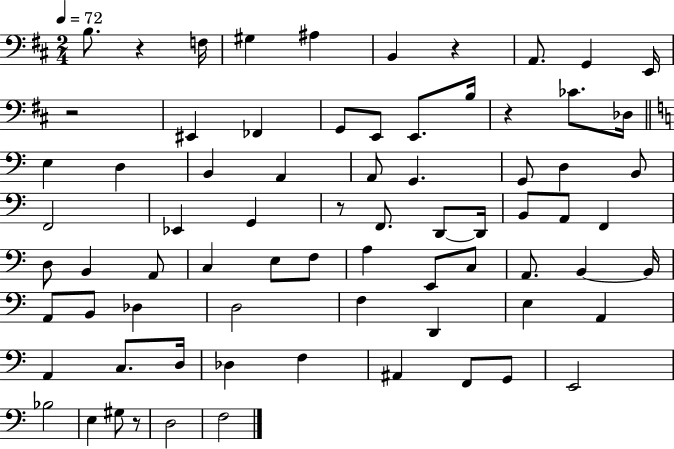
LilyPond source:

{
  \clef bass
  \numericTimeSignature
  \time 2/4
  \key d \major
  \tempo 4 = 72
  b8. r4 f16 | gis4 ais4 | b,4 r4 | a,8. g,4 e,16 | \break r2 | eis,4 fes,4 | g,8 e,8 e,8. b16 | r4 ces'8. des16 | \break \bar "||" \break \key c \major e4 d4 | b,4 a,4 | a,8 g,4. | g,8 d4 b,8 | \break f,2 | ees,4 g,4 | r8 f,8. d,8~ d,16 | b,8 a,8 f,4 | \break d8 b,4 a,8 | c4 e8 f8 | a4 e,8 c8 | a,8. b,4~ b,16 | \break a,8 b,8 des4 | d2 | f4 d,4 | e4 a,4 | \break a,4 c8. d16 | des4 f4 | ais,4 f,8 g,8 | e,2 | \break bes2 | e4 gis8 r8 | d2 | f2 | \break \bar "|."
}